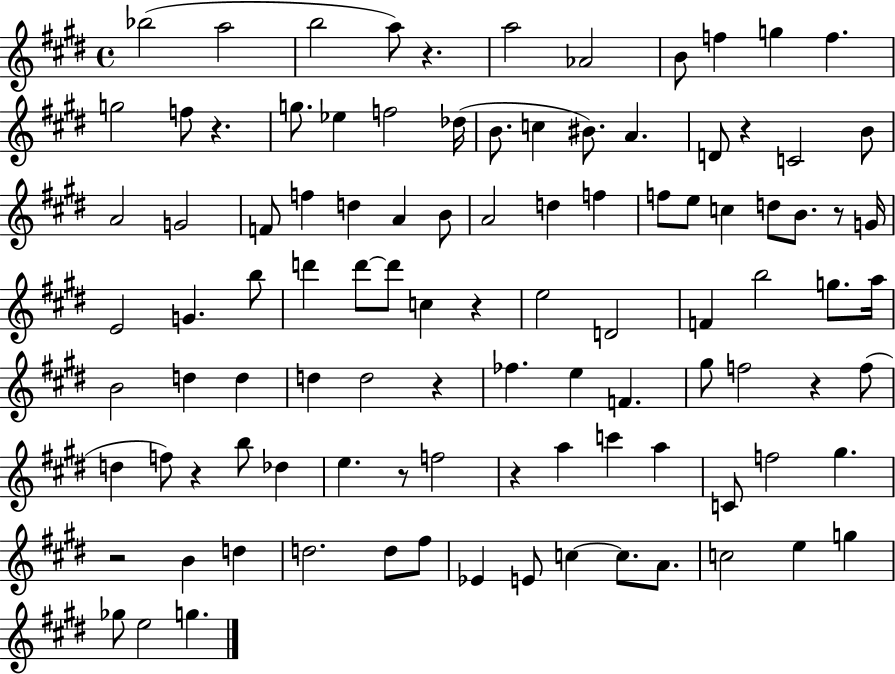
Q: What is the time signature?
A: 4/4